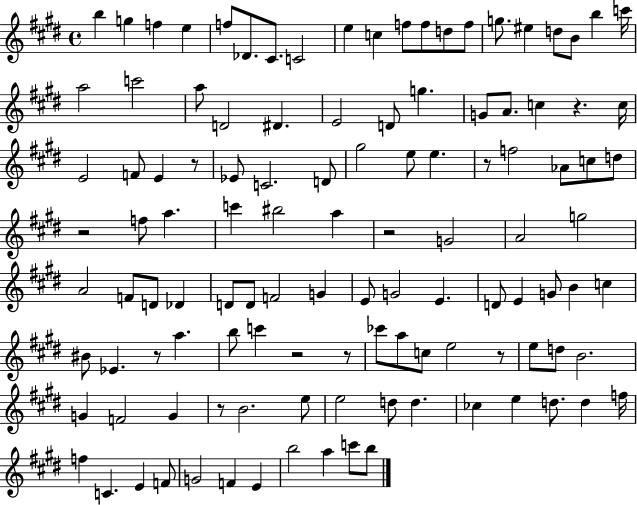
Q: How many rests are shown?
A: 10